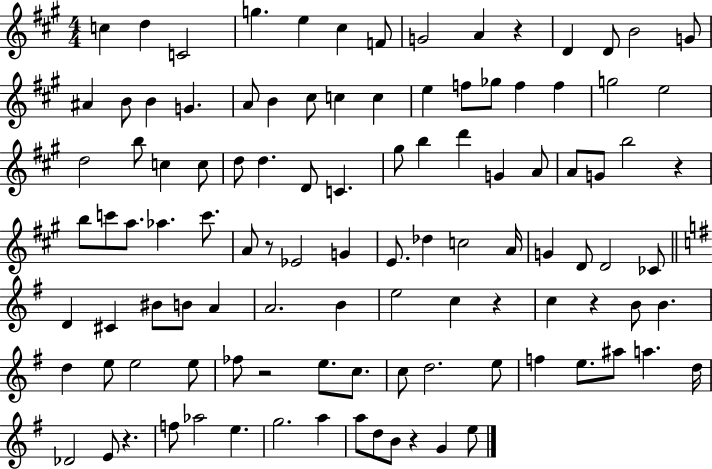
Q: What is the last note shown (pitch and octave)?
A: E5